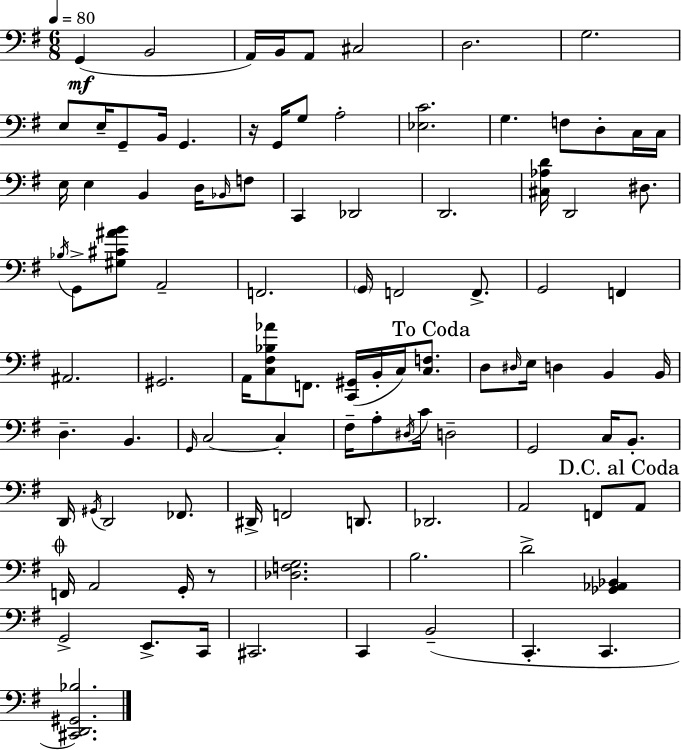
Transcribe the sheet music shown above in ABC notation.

X:1
T:
M:6/8
L:1/8
Q:1/4=80
K:G clef=bass
(!mf!G,,2 B,,4 | A,,/2) B,,/2 A,, ^C,4 | D,6 | G,6 |
E, !tenuto!E,/2 !tenuto!G,, B,,/2 G,,3 | z/2 G,,/2 G, .A,4 | [_E,C]6 | G,3 =F, .D, C,/2 C,/2 |
E,/2 E,2 B,,2 D,/2 {_B,,/2} =F, | C,,2 _D,,4 | D,,6 | [^C,_A,D]/2 D,,4 ^D,3/2 |
{/_B,/2} !accent!G,, [^G,^C^A=B] !tenuto!=A,,4 | =F,,6 | G,,/2 =F,,4 !accent!=F,,3/2 | G,,4 =F,,2 |
^A,,6 | ^G,,6 | A,,/2 [C,F,_B,_A] =F,,3/2 ([C,,^G,,]/2 .=B,,/2 C,/2) [C,=F,]3/2 "^To Coda"| D, {^D,/2} E,/2 =D,2 B,,2 B,,/2 |
!tenuto!D,3 B,,3 | {G,,/2} C,4- .C,2 | !tenuto!F,/2 .A, {/^D,/2} C/2 !tenuto!=D,4 | G,,4 C,/2 .B,,3/2 |
D,,/2 {/^G,,/2} D,,4 _F,,3/2 | !accent!^D,,/2 =F,,4 =D,,3/2 | _D,,6 | A,,4 =F,, A,, "^D.C. al Coda"|
!coda!=F,,/2 A,,4 .G,,/2 z | [_D,=F,G,]6 | B,6 | !accent!D4 [_G,,_A,,_B,,]2 |
!accent!G,,4 !accent!E,,3/2 C,,/2 | ^C,,6 | C,,2 (!tenuto!B,,4 | .C,,3 C,,3 |
[^C,,D,,^G,,_B,]6) |]